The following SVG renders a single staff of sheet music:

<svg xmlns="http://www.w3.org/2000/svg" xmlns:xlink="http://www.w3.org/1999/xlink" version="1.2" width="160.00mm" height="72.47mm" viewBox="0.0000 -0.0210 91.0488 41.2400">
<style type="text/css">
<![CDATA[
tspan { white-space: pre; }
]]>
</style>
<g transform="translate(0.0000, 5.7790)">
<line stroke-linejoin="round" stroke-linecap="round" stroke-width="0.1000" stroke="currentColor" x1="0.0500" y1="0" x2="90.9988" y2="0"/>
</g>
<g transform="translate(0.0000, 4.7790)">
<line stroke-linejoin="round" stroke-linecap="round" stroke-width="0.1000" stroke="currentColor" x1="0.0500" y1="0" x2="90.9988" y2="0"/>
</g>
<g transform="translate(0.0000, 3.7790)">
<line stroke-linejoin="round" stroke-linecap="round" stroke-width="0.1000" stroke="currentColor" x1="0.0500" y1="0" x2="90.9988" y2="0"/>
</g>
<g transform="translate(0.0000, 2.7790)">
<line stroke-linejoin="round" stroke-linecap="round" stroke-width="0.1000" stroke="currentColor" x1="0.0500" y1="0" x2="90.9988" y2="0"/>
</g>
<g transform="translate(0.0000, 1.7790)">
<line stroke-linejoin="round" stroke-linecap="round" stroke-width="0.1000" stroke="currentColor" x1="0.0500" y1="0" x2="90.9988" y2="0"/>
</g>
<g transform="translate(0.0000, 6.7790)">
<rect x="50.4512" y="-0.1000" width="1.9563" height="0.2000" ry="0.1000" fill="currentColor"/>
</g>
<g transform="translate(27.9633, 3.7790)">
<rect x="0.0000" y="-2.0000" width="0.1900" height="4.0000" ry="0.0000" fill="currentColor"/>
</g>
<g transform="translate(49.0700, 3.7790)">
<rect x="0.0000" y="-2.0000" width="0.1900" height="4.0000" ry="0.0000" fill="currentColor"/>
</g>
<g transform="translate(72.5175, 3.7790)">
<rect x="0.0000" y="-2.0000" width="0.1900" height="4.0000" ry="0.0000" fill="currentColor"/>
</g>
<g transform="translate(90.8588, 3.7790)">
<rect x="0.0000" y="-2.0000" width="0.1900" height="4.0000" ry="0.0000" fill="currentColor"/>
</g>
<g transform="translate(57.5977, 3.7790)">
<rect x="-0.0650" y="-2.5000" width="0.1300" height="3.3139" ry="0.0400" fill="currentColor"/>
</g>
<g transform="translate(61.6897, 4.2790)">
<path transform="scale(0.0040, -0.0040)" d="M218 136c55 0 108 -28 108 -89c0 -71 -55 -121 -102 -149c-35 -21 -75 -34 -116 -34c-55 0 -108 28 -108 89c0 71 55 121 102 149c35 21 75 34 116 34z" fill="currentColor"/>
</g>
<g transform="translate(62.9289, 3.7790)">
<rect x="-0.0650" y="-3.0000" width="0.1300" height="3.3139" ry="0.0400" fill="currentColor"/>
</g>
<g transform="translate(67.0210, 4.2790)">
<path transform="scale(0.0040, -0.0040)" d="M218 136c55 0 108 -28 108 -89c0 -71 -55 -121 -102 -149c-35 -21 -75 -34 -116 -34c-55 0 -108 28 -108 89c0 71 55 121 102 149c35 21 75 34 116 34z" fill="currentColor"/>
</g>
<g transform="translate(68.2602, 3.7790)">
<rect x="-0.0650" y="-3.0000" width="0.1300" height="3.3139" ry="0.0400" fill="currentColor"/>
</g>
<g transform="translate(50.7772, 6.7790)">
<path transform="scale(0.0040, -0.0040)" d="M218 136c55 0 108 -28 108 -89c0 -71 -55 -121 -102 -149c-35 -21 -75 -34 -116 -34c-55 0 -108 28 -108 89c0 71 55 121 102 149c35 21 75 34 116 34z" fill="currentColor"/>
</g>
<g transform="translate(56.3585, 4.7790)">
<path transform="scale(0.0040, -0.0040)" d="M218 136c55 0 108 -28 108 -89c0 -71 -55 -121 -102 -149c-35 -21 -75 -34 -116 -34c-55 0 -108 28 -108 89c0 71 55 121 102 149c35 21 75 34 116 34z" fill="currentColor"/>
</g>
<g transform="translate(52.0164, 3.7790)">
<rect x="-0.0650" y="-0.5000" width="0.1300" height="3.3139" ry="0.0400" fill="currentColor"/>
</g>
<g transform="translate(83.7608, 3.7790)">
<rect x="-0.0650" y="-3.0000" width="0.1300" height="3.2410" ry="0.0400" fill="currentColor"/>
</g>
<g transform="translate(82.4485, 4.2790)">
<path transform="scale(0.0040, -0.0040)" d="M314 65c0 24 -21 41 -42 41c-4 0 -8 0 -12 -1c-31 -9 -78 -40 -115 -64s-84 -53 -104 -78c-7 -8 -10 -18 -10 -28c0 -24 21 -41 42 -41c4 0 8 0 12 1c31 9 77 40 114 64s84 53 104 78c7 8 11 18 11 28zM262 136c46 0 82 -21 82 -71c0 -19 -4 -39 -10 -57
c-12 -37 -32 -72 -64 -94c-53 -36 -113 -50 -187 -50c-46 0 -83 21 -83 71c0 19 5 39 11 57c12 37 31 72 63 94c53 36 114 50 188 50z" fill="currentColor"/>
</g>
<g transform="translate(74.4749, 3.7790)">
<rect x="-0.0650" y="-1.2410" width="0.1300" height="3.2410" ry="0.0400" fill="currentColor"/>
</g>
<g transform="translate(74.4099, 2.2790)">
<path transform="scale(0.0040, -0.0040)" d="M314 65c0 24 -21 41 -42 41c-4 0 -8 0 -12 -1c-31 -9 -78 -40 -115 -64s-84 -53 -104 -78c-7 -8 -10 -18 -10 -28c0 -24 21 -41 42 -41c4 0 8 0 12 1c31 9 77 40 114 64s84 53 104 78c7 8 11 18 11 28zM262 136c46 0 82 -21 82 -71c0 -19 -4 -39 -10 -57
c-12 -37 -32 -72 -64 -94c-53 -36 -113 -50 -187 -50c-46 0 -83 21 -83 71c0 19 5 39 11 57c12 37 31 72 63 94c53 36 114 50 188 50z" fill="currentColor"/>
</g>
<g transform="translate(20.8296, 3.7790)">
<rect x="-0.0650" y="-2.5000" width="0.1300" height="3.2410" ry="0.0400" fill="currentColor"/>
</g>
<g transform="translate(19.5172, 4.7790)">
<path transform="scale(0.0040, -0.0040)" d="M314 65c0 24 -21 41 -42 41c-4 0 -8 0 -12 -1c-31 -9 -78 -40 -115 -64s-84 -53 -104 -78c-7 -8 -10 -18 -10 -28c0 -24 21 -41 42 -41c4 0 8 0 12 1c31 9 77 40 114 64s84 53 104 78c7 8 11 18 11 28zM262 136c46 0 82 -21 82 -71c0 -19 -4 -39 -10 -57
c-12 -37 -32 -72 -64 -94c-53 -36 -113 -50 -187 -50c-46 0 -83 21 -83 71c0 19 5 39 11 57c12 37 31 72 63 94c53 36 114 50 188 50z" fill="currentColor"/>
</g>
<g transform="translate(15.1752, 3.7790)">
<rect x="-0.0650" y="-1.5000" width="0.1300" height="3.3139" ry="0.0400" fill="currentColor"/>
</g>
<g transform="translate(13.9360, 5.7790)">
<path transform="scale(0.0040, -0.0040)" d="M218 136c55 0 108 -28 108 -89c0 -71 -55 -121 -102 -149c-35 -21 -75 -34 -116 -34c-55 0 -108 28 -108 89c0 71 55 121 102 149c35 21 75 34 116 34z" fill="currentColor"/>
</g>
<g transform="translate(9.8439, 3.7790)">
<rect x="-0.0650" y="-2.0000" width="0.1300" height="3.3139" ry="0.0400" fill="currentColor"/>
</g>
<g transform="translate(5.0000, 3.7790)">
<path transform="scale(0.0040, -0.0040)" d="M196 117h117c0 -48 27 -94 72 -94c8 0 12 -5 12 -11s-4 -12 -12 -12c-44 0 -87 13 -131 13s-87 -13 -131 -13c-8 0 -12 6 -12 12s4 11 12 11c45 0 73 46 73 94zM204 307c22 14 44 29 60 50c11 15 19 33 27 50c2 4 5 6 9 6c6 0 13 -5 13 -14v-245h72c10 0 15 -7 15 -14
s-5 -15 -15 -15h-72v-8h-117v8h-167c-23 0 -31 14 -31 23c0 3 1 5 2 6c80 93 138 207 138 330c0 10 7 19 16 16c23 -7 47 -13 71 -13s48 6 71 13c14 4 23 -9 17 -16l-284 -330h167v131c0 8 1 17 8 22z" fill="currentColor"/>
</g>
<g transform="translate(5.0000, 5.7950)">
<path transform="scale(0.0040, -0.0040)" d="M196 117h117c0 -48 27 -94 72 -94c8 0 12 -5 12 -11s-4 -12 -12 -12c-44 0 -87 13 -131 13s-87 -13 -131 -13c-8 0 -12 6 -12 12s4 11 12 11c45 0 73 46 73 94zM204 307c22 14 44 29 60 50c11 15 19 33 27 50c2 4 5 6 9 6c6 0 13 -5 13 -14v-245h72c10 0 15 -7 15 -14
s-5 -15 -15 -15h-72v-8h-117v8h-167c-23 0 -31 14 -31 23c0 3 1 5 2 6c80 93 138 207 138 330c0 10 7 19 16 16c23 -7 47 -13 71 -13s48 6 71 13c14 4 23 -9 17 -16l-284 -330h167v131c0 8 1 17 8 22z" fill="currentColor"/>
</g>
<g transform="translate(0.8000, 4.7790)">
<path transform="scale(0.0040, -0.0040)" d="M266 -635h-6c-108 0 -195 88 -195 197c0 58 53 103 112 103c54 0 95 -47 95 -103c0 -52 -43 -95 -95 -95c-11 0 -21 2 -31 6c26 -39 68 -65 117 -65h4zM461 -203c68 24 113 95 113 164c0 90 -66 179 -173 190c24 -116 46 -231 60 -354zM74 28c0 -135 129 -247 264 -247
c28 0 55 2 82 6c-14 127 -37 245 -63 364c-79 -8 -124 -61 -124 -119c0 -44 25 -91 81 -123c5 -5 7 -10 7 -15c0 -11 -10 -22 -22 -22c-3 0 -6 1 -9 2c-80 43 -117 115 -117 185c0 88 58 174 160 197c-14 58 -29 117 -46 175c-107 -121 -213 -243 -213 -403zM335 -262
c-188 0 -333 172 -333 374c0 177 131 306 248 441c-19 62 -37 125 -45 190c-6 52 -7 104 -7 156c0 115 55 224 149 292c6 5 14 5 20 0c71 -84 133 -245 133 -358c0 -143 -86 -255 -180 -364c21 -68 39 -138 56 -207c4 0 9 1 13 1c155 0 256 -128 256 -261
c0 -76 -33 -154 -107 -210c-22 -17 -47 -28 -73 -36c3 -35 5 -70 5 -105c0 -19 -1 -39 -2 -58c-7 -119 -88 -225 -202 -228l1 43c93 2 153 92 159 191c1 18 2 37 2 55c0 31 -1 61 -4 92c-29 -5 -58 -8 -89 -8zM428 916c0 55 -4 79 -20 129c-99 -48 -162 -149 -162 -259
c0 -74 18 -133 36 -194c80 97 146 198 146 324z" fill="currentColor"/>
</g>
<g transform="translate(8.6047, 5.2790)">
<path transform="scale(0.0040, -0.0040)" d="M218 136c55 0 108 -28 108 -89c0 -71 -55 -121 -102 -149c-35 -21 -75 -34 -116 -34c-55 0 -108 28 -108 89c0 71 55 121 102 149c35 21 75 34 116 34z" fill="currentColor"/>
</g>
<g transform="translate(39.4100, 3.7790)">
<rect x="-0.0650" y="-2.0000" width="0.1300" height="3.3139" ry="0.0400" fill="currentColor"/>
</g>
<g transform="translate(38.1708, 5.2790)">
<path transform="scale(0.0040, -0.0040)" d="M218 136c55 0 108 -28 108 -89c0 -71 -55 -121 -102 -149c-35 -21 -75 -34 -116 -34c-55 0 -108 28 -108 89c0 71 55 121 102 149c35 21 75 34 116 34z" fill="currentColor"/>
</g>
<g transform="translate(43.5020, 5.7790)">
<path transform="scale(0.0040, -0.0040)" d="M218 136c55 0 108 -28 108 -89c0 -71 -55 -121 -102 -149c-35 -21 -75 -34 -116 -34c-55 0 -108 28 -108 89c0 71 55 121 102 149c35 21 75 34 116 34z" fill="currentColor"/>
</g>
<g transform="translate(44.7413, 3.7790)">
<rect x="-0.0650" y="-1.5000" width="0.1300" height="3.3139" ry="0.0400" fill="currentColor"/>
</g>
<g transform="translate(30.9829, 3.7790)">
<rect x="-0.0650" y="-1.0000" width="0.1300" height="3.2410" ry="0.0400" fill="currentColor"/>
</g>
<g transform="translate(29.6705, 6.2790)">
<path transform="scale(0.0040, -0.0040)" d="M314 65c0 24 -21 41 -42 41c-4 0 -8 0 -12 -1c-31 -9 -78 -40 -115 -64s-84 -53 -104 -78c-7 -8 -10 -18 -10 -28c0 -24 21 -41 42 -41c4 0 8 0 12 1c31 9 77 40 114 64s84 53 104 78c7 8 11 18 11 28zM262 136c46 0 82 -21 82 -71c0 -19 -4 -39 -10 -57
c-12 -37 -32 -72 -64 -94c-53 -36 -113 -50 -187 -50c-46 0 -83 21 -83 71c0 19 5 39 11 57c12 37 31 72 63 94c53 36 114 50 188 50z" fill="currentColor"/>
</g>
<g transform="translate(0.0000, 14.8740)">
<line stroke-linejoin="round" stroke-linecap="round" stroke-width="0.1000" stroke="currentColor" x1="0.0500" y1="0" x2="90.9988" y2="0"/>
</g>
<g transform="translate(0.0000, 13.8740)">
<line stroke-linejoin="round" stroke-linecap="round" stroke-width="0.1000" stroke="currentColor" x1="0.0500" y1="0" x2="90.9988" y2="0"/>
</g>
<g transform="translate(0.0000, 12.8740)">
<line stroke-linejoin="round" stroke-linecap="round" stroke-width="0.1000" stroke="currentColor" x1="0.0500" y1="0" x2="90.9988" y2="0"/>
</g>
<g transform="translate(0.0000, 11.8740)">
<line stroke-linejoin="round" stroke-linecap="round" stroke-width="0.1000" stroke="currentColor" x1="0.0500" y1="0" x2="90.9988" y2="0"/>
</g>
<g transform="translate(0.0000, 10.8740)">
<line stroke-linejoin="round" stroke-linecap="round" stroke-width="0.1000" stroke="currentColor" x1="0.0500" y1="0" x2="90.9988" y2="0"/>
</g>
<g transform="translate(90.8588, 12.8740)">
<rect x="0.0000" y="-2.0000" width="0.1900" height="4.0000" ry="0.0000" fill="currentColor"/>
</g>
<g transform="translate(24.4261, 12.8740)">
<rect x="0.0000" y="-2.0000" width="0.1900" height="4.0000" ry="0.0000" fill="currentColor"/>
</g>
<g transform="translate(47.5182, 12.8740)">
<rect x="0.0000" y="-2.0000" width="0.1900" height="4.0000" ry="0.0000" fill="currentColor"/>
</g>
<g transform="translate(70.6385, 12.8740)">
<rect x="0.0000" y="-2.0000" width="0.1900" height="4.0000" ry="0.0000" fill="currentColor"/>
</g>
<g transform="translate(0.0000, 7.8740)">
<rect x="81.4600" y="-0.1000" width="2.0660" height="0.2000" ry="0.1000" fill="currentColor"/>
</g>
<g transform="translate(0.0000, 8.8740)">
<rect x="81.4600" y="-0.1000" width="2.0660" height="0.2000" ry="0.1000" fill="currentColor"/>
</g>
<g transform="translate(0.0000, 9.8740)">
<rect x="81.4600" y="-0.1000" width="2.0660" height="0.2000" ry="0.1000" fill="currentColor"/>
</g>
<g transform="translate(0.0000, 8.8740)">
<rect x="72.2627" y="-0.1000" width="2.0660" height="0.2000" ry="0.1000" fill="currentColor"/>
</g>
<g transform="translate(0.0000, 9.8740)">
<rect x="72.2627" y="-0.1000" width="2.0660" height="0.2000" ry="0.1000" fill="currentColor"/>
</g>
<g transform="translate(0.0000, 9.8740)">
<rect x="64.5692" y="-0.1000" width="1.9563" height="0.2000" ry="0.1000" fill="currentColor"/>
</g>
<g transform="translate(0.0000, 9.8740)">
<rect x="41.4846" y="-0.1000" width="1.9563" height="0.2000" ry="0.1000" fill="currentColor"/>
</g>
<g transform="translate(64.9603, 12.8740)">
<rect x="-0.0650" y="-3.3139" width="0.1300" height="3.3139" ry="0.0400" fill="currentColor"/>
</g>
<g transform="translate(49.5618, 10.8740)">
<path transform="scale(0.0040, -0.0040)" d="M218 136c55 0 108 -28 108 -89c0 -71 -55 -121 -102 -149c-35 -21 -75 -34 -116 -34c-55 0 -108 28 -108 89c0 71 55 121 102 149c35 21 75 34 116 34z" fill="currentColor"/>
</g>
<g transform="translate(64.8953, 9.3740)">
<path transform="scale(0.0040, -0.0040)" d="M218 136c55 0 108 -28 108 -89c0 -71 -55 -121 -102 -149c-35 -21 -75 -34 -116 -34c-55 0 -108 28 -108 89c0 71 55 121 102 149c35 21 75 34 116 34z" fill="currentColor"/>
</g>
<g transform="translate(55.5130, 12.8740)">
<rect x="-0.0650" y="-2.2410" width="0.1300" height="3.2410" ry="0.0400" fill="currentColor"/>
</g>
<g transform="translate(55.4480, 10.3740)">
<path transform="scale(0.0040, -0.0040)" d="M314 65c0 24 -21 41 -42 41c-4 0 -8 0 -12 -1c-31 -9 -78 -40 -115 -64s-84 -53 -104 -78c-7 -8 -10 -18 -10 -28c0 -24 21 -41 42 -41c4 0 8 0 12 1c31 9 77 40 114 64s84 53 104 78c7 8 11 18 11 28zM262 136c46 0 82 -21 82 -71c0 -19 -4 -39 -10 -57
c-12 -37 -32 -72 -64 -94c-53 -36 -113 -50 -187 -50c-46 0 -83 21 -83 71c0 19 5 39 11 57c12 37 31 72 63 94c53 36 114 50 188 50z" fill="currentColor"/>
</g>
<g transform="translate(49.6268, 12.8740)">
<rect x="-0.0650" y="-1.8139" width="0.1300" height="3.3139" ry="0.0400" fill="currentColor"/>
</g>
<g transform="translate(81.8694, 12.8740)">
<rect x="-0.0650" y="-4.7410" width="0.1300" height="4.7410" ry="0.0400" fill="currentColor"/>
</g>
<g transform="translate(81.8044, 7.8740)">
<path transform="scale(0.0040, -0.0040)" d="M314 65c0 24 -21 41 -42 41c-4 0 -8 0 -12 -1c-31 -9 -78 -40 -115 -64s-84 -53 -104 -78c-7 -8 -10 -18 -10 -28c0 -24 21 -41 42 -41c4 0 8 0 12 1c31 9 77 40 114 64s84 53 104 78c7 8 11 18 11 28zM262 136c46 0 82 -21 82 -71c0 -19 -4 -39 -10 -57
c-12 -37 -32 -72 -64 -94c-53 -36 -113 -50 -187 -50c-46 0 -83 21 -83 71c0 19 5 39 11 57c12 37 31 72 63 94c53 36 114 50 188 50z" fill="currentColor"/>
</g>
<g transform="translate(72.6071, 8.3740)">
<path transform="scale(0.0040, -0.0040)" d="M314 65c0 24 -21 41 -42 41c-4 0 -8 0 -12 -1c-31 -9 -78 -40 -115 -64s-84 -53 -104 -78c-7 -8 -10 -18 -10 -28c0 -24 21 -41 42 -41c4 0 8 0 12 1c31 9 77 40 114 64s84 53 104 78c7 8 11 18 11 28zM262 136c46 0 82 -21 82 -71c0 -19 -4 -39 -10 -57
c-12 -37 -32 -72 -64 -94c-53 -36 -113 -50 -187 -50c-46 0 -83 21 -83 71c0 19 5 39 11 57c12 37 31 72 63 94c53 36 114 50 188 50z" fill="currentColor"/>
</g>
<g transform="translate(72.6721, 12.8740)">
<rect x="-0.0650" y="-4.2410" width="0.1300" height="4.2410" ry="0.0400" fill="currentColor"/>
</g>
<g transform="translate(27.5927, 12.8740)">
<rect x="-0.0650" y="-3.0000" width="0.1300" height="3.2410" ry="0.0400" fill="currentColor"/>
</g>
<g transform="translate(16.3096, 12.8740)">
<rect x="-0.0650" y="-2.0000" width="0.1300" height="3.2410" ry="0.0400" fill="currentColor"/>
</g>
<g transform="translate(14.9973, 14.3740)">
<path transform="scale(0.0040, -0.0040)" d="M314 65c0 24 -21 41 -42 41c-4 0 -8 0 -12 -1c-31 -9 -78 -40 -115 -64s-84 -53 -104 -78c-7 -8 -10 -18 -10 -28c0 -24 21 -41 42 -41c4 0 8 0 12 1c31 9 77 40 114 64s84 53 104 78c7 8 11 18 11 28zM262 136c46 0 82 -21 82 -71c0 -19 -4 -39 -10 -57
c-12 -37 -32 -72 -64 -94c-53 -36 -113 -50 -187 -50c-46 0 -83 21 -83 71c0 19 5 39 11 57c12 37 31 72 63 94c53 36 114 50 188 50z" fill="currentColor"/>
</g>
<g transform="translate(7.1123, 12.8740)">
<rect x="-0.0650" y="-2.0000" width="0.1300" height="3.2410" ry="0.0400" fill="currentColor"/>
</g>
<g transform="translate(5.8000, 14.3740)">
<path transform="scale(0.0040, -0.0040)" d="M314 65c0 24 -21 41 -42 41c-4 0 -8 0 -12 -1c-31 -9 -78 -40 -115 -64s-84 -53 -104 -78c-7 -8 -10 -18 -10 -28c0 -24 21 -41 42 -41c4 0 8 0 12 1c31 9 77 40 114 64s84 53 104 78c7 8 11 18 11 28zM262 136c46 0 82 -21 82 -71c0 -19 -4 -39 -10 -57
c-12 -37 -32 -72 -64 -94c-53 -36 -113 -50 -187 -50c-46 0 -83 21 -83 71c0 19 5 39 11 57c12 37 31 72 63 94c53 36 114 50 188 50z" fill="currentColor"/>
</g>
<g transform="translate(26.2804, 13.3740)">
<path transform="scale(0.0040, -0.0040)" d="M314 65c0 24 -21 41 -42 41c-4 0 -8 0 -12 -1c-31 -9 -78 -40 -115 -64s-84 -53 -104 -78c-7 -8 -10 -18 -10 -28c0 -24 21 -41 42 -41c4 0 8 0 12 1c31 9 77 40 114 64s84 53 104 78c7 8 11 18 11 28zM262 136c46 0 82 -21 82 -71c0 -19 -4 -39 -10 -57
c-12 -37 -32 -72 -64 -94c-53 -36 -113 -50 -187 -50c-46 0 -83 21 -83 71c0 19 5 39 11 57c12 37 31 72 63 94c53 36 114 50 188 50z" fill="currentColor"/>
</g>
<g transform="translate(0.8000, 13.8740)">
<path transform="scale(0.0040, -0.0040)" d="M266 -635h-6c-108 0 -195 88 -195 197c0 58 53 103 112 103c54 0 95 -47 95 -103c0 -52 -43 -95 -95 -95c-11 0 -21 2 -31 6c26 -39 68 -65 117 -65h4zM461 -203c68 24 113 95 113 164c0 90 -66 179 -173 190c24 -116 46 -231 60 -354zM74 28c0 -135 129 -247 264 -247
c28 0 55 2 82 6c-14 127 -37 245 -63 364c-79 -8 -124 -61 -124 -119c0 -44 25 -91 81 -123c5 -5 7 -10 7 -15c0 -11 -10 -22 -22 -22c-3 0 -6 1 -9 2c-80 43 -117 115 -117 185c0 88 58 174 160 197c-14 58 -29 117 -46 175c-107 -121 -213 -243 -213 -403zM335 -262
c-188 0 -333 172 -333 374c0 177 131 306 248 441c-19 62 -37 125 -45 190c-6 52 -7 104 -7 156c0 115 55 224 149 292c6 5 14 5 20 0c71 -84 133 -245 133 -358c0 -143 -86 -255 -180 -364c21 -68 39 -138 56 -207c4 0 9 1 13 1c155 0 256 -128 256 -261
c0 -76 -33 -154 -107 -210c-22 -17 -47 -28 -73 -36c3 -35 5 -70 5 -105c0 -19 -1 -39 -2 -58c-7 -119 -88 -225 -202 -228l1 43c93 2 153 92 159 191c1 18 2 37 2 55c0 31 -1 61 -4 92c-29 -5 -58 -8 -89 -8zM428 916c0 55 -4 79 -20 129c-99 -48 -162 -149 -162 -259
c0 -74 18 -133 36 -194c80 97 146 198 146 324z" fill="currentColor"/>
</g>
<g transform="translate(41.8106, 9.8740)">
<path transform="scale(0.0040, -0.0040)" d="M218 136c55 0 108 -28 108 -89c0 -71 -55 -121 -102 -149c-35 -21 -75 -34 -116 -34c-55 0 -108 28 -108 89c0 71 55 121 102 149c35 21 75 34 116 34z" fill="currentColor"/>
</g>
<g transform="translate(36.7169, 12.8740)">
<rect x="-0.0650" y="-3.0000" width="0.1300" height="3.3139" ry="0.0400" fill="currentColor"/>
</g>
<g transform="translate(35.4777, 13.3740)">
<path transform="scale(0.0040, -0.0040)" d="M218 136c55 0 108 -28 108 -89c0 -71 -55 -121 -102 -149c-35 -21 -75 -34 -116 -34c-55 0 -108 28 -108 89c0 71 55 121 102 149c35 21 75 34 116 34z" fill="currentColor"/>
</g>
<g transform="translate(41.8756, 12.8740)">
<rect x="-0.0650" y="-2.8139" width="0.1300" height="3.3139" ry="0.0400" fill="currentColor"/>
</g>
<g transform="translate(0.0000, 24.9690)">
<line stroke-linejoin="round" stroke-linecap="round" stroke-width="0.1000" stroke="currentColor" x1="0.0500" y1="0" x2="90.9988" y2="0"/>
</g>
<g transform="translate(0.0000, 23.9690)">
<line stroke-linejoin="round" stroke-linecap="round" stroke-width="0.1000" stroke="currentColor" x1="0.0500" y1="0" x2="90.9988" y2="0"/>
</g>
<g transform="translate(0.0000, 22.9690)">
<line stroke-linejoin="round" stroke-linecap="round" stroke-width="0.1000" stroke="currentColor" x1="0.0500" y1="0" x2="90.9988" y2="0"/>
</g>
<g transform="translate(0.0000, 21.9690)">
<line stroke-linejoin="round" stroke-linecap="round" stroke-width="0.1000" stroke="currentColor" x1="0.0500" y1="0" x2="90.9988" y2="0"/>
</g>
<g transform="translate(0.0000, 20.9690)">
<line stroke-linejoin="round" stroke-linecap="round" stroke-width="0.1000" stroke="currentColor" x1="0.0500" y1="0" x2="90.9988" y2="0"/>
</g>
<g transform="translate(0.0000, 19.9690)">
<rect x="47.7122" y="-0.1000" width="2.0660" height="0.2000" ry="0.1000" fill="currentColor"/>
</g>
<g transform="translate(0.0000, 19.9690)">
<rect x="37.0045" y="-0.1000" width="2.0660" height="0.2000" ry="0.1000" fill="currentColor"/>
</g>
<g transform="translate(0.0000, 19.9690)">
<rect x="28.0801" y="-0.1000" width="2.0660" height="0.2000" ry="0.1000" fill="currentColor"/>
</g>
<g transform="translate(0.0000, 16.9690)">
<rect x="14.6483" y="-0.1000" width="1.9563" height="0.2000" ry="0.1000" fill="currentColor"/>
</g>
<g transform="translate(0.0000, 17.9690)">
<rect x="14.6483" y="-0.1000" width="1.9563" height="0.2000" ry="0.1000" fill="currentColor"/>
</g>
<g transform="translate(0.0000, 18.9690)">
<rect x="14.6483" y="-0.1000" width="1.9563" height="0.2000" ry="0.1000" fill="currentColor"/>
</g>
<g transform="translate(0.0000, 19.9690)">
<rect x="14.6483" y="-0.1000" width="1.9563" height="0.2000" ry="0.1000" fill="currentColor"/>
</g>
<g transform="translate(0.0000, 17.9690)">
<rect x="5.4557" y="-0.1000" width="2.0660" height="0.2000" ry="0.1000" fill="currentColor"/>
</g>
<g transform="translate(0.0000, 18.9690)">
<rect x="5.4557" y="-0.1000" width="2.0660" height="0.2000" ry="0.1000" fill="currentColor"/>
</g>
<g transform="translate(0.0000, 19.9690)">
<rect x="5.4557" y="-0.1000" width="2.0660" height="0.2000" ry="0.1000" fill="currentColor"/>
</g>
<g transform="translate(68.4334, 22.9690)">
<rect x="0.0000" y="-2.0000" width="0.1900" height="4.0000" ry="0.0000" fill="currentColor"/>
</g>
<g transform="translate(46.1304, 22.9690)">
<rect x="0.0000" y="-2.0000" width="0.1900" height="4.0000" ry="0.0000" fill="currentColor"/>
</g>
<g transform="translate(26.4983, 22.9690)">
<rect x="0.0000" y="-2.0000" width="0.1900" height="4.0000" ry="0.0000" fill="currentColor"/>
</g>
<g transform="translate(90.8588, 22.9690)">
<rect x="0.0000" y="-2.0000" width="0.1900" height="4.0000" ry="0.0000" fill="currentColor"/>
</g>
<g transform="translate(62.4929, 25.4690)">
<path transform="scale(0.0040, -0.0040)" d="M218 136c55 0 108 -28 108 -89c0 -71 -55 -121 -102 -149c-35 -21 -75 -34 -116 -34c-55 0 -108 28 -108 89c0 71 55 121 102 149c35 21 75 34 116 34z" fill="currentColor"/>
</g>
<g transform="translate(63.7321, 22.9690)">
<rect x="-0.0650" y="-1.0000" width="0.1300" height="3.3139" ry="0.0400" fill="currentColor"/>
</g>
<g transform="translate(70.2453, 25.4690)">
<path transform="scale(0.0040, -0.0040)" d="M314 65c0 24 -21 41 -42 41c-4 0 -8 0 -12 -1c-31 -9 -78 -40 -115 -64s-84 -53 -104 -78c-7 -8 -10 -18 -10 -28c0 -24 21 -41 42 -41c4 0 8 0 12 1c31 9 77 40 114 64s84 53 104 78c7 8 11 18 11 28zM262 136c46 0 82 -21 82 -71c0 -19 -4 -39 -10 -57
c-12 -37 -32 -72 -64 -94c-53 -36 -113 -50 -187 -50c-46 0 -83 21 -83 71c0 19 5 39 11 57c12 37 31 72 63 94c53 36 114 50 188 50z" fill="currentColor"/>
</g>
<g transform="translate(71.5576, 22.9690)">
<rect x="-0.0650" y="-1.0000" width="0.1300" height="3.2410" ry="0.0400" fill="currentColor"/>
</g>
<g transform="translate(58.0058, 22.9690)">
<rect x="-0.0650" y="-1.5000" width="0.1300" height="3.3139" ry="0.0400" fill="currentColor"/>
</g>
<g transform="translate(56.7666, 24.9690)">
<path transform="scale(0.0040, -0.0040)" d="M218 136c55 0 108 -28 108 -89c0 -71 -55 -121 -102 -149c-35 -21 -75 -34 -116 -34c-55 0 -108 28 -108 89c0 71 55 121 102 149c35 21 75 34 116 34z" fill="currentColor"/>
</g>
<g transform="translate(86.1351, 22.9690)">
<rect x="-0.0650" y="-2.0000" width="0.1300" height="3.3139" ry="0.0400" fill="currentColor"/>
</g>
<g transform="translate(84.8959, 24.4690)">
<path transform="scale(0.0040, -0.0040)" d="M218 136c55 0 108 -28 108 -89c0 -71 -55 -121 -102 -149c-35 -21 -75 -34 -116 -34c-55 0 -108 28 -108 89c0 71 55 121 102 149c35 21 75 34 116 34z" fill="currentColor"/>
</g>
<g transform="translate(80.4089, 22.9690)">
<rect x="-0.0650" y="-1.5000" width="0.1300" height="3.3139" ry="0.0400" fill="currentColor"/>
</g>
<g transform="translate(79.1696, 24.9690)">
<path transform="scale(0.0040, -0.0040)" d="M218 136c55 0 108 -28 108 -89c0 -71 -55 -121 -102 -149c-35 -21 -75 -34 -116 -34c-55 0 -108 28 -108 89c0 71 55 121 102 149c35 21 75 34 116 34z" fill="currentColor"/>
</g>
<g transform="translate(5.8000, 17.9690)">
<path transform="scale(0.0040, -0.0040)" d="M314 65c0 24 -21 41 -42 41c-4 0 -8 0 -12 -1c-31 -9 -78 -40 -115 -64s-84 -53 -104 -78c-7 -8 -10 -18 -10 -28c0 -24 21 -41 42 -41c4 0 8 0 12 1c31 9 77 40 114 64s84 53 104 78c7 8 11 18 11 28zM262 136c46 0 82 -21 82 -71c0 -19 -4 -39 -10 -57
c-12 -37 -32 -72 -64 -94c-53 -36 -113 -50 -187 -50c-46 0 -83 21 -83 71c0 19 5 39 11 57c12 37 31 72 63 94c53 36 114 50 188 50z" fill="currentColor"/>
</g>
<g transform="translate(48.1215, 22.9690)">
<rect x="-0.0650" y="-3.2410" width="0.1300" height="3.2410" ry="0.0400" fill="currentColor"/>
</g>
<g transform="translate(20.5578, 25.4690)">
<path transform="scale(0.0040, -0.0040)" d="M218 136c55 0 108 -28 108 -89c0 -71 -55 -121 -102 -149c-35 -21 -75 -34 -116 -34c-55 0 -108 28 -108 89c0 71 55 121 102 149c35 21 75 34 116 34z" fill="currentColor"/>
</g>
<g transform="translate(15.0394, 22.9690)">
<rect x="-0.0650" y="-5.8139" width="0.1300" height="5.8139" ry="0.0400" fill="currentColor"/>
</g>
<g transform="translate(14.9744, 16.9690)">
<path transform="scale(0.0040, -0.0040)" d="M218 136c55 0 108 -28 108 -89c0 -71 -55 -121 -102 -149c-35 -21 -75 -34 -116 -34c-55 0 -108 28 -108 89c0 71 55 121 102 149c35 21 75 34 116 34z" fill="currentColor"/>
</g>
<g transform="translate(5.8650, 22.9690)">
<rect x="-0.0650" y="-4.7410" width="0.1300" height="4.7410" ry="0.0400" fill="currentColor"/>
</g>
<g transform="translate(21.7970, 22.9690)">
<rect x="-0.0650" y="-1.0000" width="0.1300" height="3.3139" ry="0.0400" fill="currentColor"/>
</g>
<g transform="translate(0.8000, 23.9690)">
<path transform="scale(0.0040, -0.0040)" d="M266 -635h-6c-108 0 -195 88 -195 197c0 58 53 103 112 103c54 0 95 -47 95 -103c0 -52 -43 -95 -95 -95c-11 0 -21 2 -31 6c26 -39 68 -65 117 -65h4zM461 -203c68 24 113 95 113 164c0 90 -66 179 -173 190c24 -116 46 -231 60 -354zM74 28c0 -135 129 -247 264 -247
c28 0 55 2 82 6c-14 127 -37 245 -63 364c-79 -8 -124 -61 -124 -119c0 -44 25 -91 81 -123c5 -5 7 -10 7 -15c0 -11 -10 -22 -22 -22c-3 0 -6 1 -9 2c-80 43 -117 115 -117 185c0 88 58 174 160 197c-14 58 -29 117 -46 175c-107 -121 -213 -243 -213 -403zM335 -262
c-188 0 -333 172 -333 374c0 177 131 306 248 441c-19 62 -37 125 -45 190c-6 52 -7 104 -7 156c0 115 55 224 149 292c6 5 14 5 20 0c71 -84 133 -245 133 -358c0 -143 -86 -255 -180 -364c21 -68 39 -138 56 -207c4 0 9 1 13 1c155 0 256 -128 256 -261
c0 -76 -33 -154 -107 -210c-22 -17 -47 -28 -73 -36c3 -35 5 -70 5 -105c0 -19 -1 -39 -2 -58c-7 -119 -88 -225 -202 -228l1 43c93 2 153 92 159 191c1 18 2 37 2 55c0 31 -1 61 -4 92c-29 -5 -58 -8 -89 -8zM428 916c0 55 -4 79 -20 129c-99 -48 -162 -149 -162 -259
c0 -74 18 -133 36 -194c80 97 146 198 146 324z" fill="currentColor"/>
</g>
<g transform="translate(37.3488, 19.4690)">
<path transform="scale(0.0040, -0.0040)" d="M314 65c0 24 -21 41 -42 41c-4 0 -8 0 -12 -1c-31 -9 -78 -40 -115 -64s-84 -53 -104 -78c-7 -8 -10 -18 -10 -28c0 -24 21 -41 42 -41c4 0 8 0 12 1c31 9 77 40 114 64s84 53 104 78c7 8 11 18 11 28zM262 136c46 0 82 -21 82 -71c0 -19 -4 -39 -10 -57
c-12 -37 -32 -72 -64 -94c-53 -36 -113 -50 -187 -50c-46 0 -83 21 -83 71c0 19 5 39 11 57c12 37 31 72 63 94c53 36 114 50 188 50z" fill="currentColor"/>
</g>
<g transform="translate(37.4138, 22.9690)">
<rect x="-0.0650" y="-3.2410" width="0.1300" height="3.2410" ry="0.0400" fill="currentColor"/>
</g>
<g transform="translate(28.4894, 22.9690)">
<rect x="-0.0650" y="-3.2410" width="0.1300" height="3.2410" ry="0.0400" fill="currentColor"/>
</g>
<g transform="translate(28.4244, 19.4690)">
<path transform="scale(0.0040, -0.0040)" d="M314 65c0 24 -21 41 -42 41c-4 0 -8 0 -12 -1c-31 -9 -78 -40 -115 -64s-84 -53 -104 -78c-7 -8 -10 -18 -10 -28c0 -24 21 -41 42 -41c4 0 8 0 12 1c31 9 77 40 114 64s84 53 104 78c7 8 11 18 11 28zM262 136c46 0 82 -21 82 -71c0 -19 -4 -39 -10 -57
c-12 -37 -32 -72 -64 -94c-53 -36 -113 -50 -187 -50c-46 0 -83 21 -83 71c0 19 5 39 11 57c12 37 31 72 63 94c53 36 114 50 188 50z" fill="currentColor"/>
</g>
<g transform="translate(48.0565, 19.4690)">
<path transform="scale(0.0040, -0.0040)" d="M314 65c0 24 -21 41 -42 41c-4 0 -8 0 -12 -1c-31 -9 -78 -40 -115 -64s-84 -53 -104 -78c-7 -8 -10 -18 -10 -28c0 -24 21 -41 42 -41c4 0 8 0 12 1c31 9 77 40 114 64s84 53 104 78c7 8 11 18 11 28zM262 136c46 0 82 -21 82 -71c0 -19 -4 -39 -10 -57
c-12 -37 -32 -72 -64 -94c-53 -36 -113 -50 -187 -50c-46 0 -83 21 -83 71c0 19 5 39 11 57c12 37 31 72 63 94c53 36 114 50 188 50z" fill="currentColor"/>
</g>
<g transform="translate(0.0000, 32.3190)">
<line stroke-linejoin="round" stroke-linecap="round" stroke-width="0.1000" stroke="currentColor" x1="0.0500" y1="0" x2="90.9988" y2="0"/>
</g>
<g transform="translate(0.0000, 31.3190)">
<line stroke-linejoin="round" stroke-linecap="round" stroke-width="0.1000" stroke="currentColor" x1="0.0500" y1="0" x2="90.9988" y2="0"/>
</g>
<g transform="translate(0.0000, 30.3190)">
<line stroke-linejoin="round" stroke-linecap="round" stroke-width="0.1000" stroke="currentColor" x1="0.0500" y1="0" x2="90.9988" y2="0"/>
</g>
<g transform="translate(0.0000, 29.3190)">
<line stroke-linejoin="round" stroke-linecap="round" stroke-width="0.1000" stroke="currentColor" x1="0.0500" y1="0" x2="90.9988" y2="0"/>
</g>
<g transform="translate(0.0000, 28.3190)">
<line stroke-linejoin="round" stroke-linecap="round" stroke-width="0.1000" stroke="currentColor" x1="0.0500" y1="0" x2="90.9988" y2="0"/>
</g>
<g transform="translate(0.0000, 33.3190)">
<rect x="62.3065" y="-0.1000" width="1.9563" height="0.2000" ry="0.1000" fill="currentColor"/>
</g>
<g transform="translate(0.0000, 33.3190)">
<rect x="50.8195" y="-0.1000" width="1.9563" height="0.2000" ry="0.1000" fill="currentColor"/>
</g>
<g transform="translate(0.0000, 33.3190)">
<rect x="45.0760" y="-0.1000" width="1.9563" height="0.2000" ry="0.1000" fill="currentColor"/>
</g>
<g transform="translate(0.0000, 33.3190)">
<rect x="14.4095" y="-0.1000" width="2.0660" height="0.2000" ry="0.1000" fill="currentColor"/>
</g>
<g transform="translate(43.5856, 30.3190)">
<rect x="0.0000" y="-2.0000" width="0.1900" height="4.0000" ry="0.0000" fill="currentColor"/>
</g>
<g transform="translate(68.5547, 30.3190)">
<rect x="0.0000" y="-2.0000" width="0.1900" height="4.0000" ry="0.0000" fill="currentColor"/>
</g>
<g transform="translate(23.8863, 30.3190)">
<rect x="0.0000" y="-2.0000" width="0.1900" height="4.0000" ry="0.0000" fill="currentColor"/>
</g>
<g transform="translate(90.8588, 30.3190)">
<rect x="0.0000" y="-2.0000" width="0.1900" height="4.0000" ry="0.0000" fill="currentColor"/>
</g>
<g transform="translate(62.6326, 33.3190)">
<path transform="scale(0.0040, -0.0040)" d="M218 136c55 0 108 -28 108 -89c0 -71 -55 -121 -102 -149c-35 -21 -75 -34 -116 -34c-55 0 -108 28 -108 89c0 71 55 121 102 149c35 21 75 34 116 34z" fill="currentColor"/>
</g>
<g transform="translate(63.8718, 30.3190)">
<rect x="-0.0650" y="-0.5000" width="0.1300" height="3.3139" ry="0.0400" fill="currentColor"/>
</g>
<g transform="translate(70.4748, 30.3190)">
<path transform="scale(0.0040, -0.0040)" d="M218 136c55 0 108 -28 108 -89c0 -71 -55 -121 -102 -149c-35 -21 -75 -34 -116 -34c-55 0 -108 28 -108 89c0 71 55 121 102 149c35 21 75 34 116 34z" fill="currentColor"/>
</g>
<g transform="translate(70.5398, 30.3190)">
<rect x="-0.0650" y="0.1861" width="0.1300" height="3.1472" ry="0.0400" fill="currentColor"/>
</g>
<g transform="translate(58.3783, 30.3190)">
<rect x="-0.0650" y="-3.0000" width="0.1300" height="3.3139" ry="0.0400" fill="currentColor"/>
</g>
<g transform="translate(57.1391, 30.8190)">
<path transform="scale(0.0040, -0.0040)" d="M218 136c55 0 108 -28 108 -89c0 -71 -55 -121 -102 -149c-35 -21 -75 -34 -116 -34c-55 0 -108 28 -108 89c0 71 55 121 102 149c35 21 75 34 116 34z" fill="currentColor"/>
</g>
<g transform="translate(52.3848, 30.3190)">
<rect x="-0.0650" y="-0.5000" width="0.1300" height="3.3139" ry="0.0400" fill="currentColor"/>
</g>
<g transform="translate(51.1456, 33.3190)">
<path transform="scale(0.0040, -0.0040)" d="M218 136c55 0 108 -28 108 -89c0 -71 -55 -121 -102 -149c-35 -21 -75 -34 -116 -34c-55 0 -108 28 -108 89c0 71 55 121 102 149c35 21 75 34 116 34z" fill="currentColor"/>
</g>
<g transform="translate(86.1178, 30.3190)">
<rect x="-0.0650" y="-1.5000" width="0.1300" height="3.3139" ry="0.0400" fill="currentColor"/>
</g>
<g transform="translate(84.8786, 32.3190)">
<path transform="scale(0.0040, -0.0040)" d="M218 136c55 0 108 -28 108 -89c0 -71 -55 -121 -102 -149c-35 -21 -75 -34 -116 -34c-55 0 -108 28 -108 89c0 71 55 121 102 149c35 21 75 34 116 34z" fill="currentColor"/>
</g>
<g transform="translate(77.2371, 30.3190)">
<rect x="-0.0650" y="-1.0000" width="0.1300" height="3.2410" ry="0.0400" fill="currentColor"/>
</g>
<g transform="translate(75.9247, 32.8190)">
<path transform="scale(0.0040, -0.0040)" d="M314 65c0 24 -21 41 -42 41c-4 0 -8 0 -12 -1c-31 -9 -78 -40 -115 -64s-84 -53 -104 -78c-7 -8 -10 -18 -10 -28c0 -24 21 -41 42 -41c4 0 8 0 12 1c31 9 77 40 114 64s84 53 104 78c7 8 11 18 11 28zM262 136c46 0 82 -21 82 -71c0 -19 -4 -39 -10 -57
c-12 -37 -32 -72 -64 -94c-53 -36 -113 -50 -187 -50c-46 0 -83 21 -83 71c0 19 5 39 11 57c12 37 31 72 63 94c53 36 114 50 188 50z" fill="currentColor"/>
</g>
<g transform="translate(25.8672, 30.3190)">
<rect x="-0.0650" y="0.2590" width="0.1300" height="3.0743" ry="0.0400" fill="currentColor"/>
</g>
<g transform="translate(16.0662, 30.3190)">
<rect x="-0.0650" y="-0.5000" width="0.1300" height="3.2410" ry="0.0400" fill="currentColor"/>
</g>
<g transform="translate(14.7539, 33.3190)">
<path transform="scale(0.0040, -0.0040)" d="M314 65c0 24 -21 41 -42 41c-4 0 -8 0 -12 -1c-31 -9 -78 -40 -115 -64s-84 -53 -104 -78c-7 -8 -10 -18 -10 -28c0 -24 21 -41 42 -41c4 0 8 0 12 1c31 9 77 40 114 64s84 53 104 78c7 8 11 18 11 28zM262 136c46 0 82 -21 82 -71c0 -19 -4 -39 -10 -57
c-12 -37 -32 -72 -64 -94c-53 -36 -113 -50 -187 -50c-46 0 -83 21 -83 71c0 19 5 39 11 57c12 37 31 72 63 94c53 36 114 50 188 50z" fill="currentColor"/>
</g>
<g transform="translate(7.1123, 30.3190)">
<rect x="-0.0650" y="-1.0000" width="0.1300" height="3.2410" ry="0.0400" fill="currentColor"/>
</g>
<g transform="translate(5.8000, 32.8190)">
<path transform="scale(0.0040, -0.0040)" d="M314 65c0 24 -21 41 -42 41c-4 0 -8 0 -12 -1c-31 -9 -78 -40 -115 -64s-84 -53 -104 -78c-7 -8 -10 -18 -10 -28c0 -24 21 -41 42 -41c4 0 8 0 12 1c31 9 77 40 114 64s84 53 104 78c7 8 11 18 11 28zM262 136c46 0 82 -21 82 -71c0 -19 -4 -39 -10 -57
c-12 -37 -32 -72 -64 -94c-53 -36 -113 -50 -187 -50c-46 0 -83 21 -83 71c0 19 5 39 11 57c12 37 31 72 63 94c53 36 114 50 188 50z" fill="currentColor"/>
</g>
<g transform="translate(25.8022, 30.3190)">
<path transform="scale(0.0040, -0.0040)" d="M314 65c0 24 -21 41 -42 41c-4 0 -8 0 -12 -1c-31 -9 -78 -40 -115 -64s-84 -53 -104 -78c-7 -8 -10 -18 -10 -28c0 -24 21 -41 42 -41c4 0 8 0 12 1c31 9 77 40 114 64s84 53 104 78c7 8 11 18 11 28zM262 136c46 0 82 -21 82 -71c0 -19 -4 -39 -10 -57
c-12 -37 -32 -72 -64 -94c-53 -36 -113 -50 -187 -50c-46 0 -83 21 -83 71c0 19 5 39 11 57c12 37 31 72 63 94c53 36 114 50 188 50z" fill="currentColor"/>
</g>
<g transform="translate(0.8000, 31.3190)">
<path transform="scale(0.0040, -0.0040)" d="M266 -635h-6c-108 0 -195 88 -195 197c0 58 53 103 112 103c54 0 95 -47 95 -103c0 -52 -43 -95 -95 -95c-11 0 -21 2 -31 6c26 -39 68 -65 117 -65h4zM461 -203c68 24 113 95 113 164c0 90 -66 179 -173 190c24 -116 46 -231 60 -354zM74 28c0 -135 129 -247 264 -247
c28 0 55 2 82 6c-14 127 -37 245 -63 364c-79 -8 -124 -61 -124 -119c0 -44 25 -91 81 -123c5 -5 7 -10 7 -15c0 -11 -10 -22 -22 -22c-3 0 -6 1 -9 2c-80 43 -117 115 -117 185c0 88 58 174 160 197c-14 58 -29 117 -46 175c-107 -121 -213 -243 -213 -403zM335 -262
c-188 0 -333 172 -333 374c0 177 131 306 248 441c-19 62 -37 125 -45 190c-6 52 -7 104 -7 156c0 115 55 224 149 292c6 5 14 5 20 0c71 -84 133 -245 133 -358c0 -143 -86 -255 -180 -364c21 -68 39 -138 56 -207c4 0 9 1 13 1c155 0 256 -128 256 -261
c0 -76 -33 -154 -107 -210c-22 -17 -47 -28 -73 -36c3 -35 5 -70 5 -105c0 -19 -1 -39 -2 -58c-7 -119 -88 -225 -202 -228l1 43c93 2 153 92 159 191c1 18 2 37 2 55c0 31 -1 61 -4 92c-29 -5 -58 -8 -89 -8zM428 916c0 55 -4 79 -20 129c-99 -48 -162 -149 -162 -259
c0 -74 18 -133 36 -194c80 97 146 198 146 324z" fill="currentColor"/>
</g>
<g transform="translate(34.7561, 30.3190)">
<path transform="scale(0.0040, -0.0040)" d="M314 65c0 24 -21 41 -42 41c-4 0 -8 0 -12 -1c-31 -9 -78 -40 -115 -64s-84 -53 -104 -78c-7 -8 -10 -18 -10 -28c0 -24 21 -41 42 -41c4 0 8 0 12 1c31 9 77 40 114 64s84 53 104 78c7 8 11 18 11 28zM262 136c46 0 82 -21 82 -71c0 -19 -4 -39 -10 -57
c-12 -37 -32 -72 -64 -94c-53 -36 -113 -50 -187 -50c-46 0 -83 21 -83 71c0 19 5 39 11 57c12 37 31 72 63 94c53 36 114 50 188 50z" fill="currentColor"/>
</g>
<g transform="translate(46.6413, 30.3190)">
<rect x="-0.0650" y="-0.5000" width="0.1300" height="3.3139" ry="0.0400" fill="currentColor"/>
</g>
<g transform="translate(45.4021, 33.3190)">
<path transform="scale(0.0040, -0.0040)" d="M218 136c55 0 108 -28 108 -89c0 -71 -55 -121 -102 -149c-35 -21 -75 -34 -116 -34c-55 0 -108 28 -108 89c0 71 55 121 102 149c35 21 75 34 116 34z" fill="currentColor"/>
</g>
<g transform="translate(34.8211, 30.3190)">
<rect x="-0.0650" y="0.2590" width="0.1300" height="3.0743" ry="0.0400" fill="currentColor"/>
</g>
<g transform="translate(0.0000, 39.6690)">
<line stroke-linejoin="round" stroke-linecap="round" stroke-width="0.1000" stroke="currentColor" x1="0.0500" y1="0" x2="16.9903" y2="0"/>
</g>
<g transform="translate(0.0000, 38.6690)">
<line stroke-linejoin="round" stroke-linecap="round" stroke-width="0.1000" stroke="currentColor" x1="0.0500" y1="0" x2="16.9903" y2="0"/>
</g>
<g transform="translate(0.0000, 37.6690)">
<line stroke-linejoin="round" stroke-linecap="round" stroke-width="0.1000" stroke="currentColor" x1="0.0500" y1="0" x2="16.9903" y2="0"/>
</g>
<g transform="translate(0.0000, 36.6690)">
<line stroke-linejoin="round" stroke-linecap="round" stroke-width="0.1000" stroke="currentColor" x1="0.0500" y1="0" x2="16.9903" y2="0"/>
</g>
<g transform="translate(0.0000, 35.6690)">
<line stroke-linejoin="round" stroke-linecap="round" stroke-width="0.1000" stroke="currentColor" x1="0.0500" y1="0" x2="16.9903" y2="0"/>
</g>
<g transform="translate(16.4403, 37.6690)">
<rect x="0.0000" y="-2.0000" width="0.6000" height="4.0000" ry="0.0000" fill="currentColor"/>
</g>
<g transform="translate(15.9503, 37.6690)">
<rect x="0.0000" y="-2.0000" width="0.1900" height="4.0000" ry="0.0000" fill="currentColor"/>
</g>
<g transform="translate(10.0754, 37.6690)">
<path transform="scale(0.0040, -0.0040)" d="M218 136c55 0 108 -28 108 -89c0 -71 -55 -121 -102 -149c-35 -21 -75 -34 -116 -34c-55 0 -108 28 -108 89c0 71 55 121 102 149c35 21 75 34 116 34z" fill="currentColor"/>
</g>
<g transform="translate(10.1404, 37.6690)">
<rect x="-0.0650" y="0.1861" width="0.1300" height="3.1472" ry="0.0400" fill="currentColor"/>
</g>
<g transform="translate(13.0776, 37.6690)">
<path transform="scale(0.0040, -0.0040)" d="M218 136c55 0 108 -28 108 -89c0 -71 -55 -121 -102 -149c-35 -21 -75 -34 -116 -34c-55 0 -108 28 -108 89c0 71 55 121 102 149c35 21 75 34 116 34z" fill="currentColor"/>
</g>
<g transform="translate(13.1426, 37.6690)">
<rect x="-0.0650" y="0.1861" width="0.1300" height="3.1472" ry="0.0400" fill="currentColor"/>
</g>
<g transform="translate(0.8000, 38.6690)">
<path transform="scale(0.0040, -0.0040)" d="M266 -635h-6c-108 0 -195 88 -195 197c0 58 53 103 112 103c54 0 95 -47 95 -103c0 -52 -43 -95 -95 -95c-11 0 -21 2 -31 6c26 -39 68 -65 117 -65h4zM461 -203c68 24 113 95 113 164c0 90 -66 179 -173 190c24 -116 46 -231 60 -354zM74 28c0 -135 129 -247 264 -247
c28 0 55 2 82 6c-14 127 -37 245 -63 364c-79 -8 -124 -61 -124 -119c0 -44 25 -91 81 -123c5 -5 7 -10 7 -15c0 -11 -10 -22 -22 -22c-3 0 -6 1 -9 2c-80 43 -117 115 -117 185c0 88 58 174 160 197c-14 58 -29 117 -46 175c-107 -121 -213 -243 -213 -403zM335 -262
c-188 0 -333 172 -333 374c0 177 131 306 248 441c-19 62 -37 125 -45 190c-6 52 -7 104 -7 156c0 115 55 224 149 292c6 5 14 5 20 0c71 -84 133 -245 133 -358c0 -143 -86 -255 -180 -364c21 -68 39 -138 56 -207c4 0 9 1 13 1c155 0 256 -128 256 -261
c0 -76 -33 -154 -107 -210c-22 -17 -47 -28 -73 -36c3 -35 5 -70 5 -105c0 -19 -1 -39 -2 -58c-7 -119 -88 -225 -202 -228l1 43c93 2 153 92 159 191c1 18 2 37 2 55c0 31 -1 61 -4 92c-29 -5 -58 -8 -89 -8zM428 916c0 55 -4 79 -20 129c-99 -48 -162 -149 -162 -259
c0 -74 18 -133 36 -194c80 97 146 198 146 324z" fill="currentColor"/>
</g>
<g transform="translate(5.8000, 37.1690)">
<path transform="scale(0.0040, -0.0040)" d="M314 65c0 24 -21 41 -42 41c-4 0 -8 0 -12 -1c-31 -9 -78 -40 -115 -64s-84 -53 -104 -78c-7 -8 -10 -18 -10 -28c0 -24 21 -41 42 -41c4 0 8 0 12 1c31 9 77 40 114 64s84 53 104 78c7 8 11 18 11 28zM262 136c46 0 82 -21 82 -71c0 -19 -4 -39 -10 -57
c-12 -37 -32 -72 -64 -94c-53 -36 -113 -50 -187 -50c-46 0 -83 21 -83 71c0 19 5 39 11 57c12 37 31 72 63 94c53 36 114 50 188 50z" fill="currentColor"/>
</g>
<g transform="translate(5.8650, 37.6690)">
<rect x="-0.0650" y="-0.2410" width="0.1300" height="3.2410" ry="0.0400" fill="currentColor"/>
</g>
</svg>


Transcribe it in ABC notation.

X:1
T:
M:4/4
L:1/8
K:C
F2 E2 G4 | D4 F2 E2 | C2 G2 A2 A2 | e4 A4 |
F4 F4 | A4 A2 a2 | f2 g4 b2 | d'4 e'4 |
e'4 g'2 D2 | b4 b4 | b4 E2 D2 | D4 E2 F2 |
D4 C4 | B4 B4 | C2 C2 A2 C2 | B2 D4 E2 |
c4 B2 B2 |]